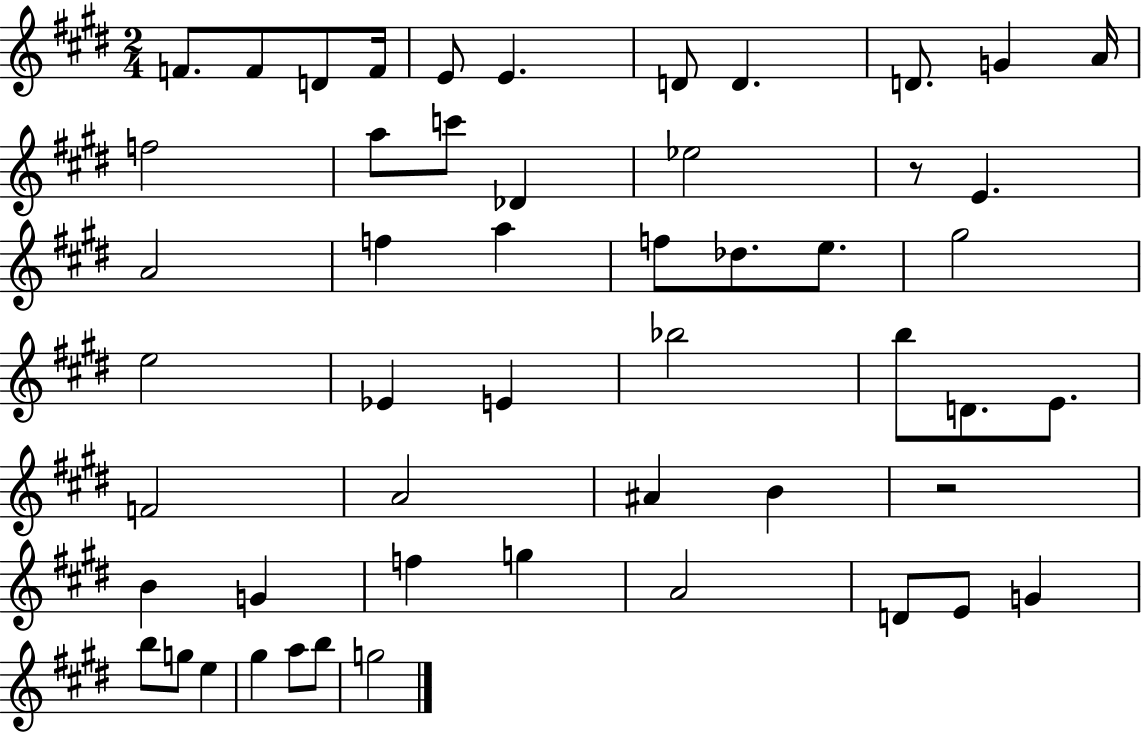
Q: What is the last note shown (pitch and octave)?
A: G5